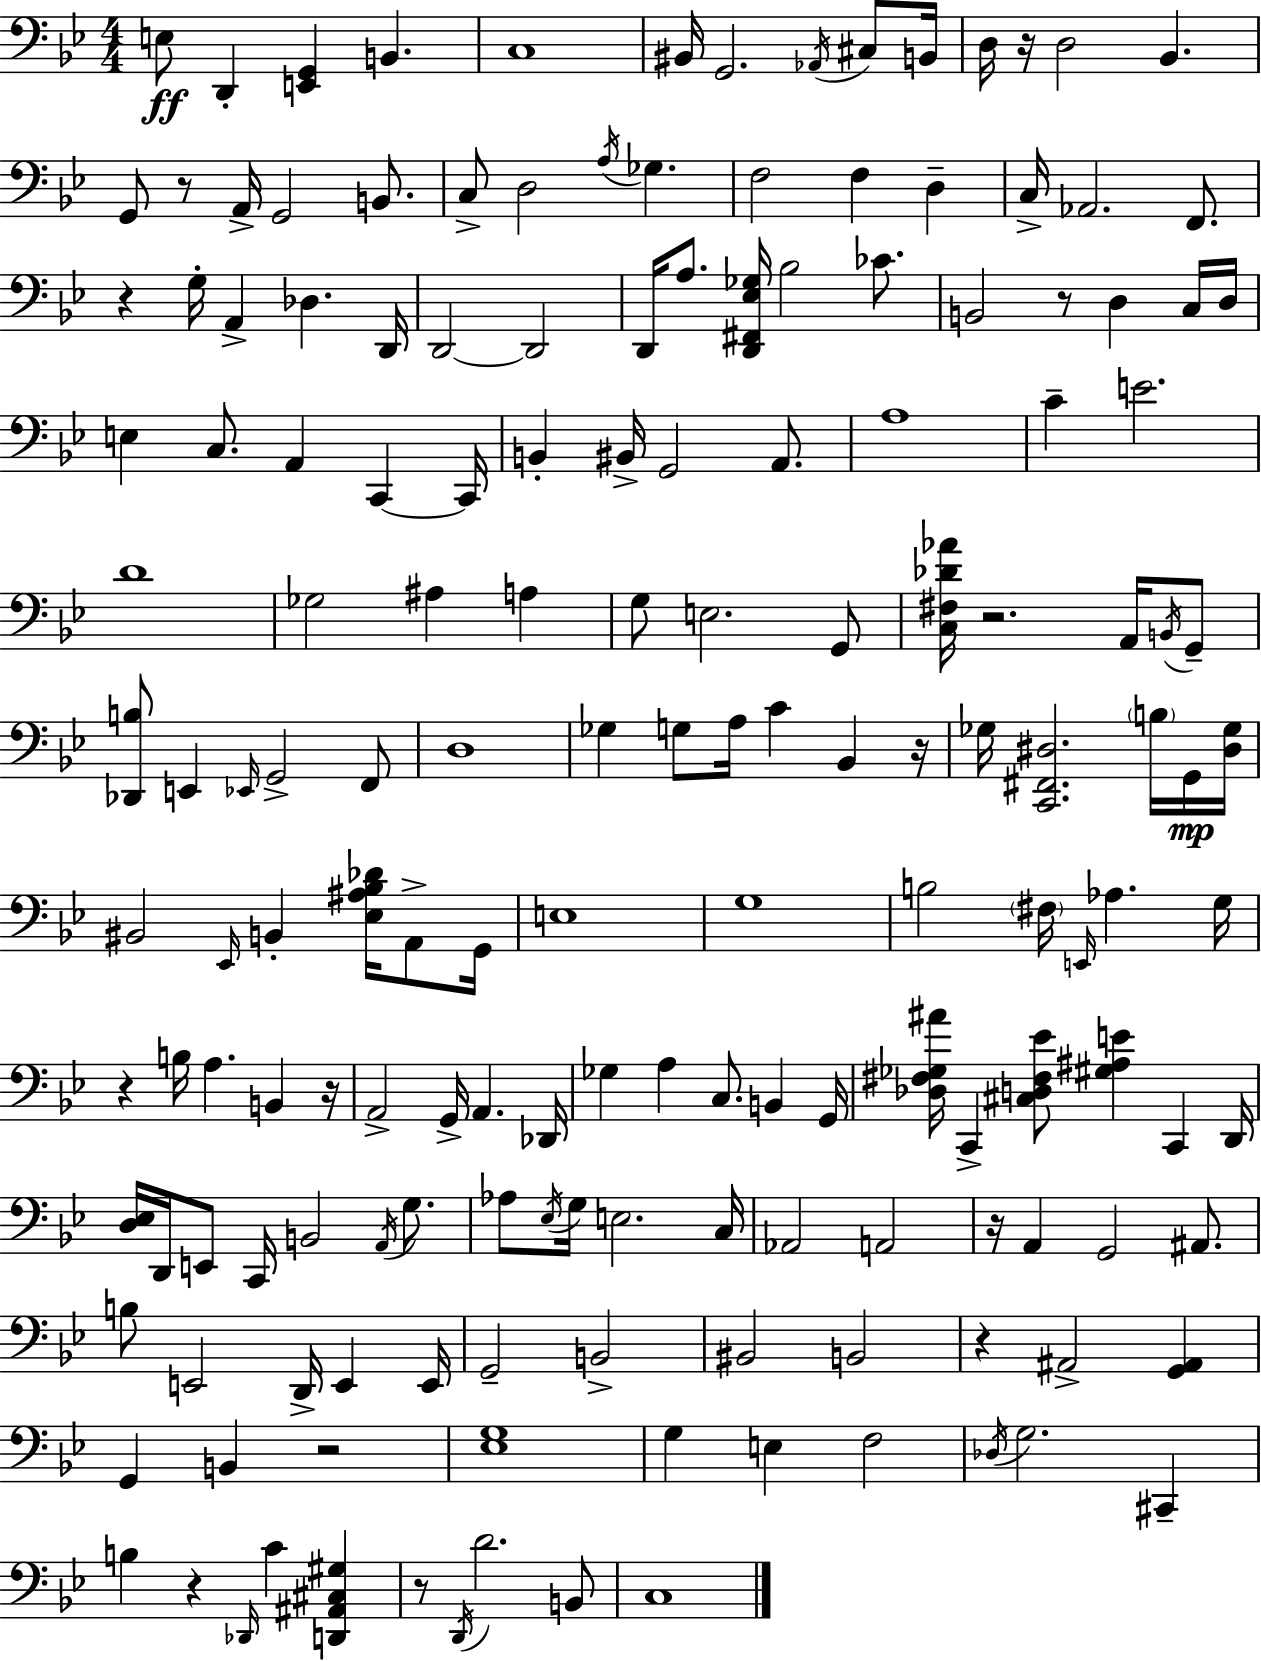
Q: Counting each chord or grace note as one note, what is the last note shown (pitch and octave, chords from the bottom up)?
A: C3